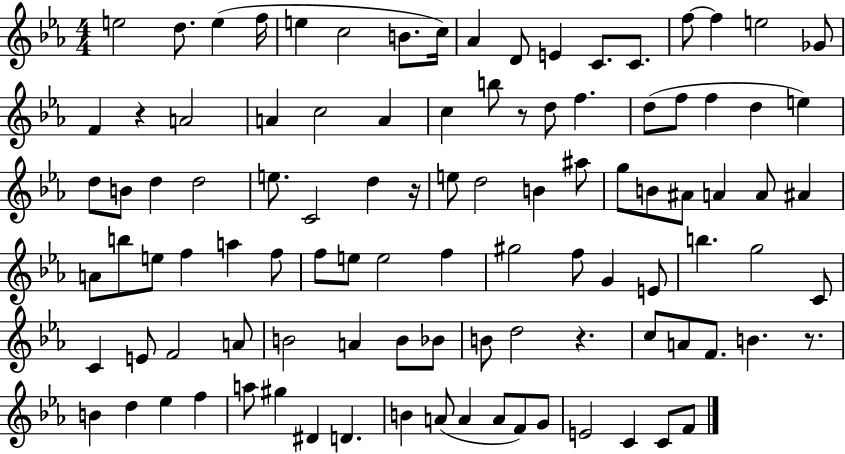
E5/h D5/e. E5/q F5/s E5/q C5/h B4/e. C5/s Ab4/q D4/e E4/q C4/e. C4/e. F5/e F5/q E5/h Gb4/e F4/q R/q A4/h A4/q C5/h A4/q C5/q B5/e R/e D5/e F5/q. D5/e F5/e F5/q D5/q E5/q D5/e B4/e D5/q D5/h E5/e. C4/h D5/q R/s E5/e D5/h B4/q A#5/e G5/e B4/e A#4/e A4/q A4/e A#4/q A4/e B5/e E5/e F5/q A5/q F5/e F5/e E5/e E5/h F5/q G#5/h F5/e G4/q E4/e B5/q. G5/h C4/e C4/q E4/e F4/h A4/e B4/h A4/q B4/e Bb4/e B4/e D5/h R/q. C5/e A4/e F4/e. B4/q. R/e. B4/q D5/q Eb5/q F5/q A5/e G#5/q D#4/q D4/q. B4/q A4/e A4/q A4/e F4/e G4/e E4/h C4/q C4/e F4/e